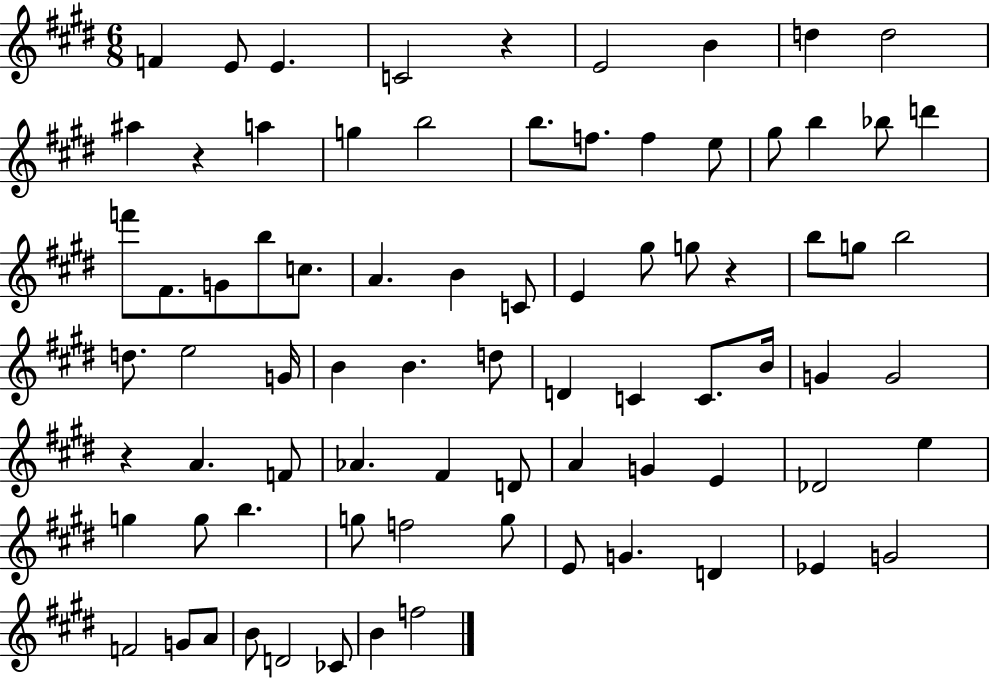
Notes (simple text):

F4/q E4/e E4/q. C4/h R/q E4/h B4/q D5/q D5/h A#5/q R/q A5/q G5/q B5/h B5/e. F5/e. F5/q E5/e G#5/e B5/q Bb5/e D6/q F6/e F#4/e. G4/e B5/e C5/e. A4/q. B4/q C4/e E4/q G#5/e G5/e R/q B5/e G5/e B5/h D5/e. E5/h G4/s B4/q B4/q. D5/e D4/q C4/q C4/e. B4/s G4/q G4/h R/q A4/q. F4/e Ab4/q. F#4/q D4/e A4/q G4/q E4/q Db4/h E5/q G5/q G5/e B5/q. G5/e F5/h G5/e E4/e G4/q. D4/q Eb4/q G4/h F4/h G4/e A4/e B4/e D4/h Cb4/e B4/q F5/h